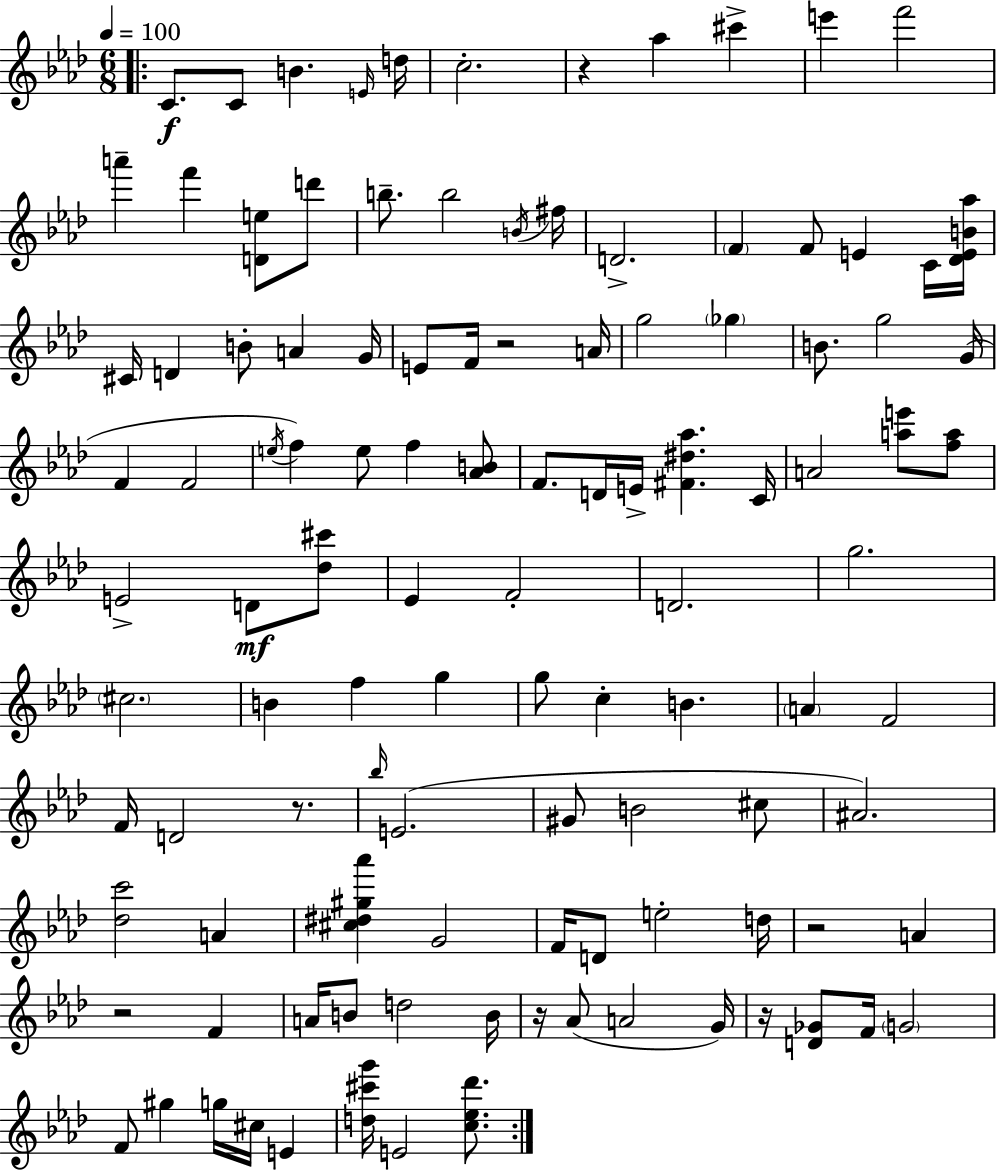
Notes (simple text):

C4/e. C4/e B4/q. {E4/s} D5/s C5/h. R/q Ab5/q C#6/q E6/q F6/h A6/q F6/q [D4,E5]/e D6/e B5/e. B5/h {B4/s} F#5/s D4/h. F4/q F4/e E4/q C4/s [Db4,E4,B4,Ab5]/s C#4/s D4/q B4/e A4/q G4/s E4/e F4/s R/h A4/s G5/h Gb5/q B4/e. G5/h G4/s F4/q F4/h {E5/s} F5/q E5/e F5/q [Ab4,B4]/e F4/e. D4/s E4/s [F#4,D#5,Ab5]/q. C4/s A4/h [A5,E6]/e [F5,A5]/e E4/h D4/e [Db5,C#6]/e Eb4/q F4/h D4/h. G5/h. C#5/h. B4/q F5/q G5/q G5/e C5/q B4/q. A4/q F4/h F4/s D4/h R/e. {Bb5/s} E4/h. G#4/e B4/h C#5/e A#4/h. [Db5,C6]/h A4/q [C#5,D#5,G#5,Ab6]/q G4/h F4/s D4/e E5/h D5/s R/h A4/q R/h F4/q A4/s B4/e D5/h B4/s R/s Ab4/e A4/h G4/s R/s [D4,Gb4]/e F4/s G4/h F4/e G#5/q G5/s C#5/s E4/q [D5,C#6,G6]/s E4/h [C5,Eb5,Db6]/e.